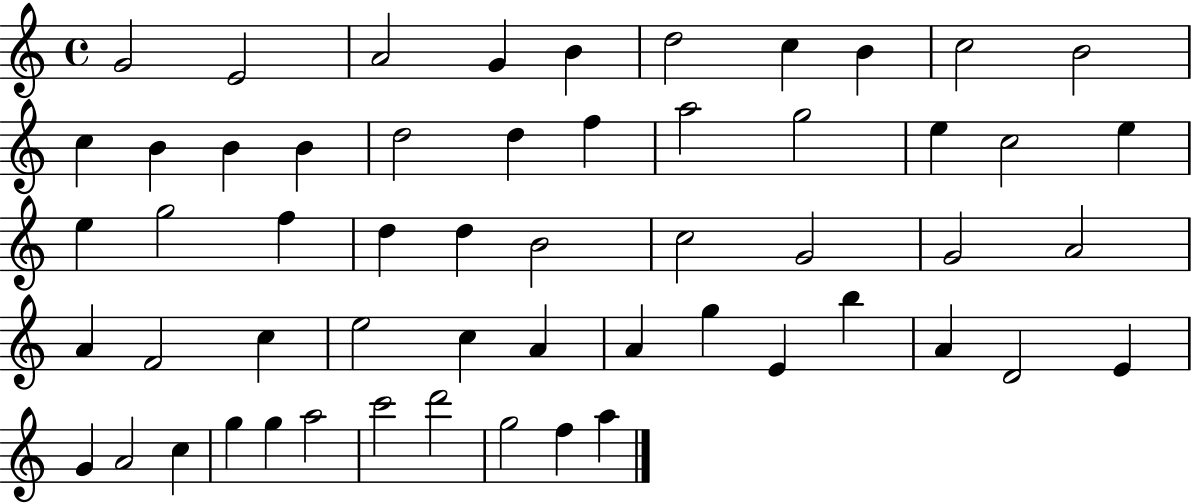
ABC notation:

X:1
T:
M:C
L:1/8
K:C
G4 E4 | A4 G2 B2 | d4 c2 B2 | c4 B4 |
c2 B2 B2 B2 | d4 d2 f2 | a4 g4 | e2 c4 e2 |
e2 g4 f2 | d2 d2 B4 | c4 G4 | G4 A4 |
A2 F4 c2 | e4 c2 A2 | A2 g2 E2 b2 | A2 D4 E2 |
G2 A4 c2 | g2 g2 a4 | c'4 d'4 | g4 f2 a2 |]